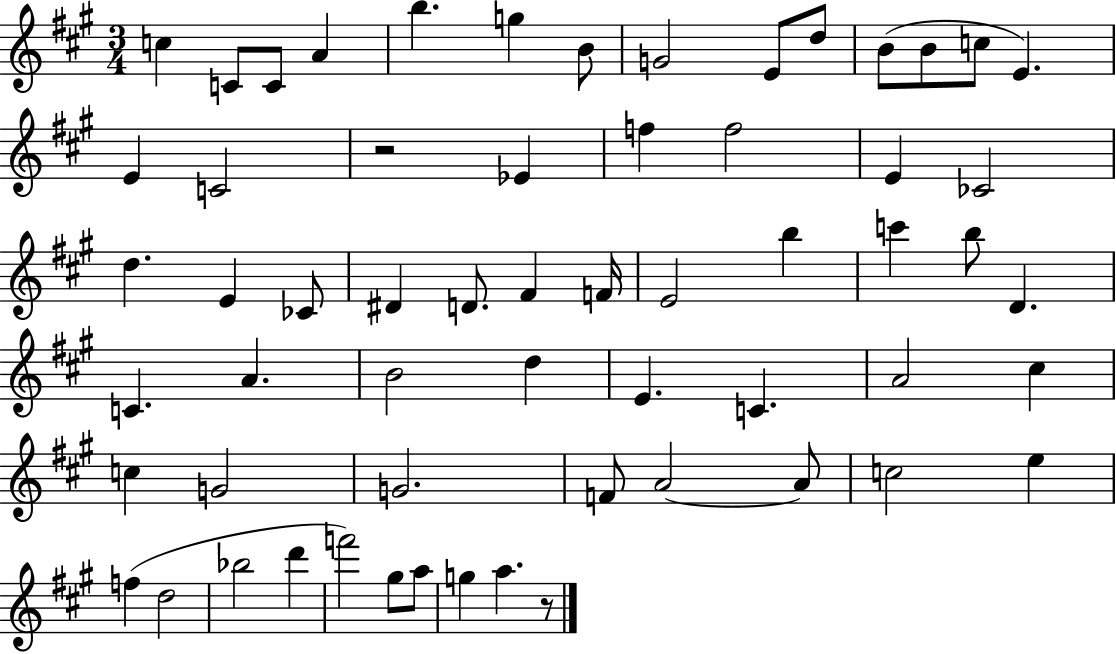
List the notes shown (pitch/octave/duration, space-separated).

C5/q C4/e C4/e A4/q B5/q. G5/q B4/e G4/h E4/e D5/e B4/e B4/e C5/e E4/q. E4/q C4/h R/h Eb4/q F5/q F5/h E4/q Cb4/h D5/q. E4/q Cb4/e D#4/q D4/e. F#4/q F4/s E4/h B5/q C6/q B5/e D4/q. C4/q. A4/q. B4/h D5/q E4/q. C4/q. A4/h C#5/q C5/q G4/h G4/h. F4/e A4/h A4/e C5/h E5/q F5/q D5/h Bb5/h D6/q F6/h G#5/e A5/e G5/q A5/q. R/e